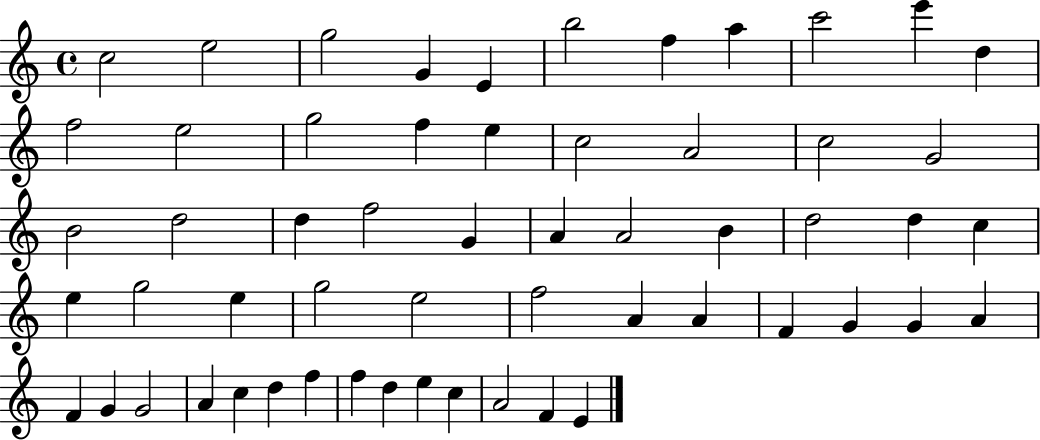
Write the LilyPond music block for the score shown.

{
  \clef treble
  \time 4/4
  \defaultTimeSignature
  \key c \major
  c''2 e''2 | g''2 g'4 e'4 | b''2 f''4 a''4 | c'''2 e'''4 d''4 | \break f''2 e''2 | g''2 f''4 e''4 | c''2 a'2 | c''2 g'2 | \break b'2 d''2 | d''4 f''2 g'4 | a'4 a'2 b'4 | d''2 d''4 c''4 | \break e''4 g''2 e''4 | g''2 e''2 | f''2 a'4 a'4 | f'4 g'4 g'4 a'4 | \break f'4 g'4 g'2 | a'4 c''4 d''4 f''4 | f''4 d''4 e''4 c''4 | a'2 f'4 e'4 | \break \bar "|."
}